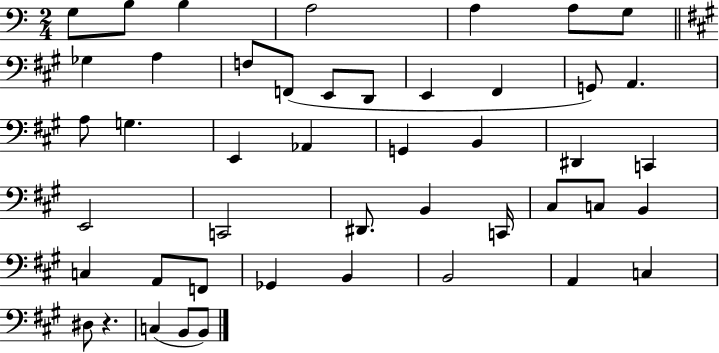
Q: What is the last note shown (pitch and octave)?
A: B2